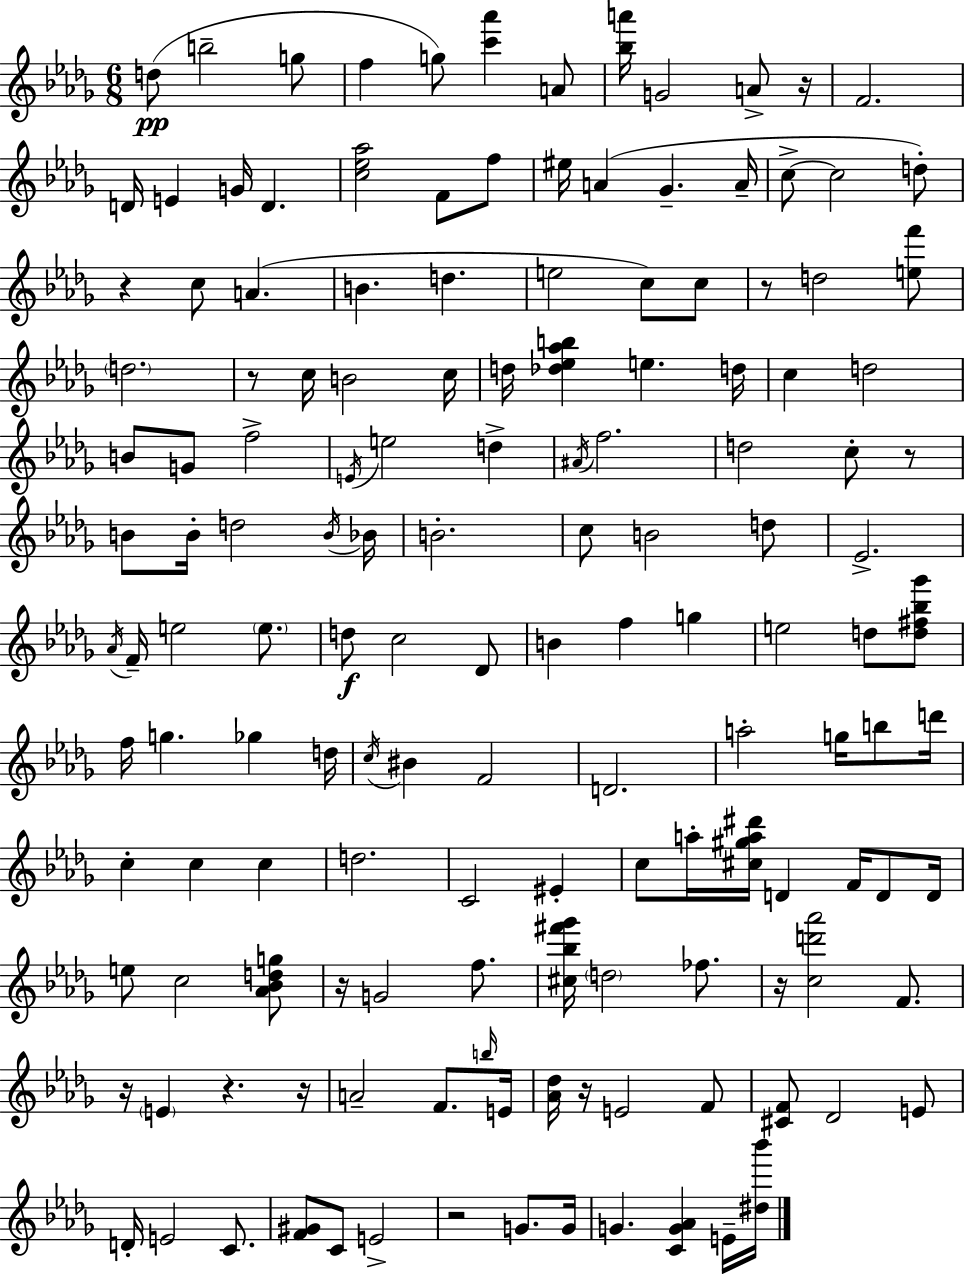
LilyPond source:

{
  \clef treble
  \numericTimeSignature
  \time 6/8
  \key bes \minor
  d''8(\pp b''2-- g''8 | f''4 g''8) <c''' aes'''>4 a'8 | <bes'' a'''>16 g'2 a'8-> r16 | f'2. | \break d'16 e'4 g'16 d'4. | <c'' ees'' aes''>2 f'8 f''8 | eis''16 a'4( ges'4.-- a'16-- | c''8->~ c''2 d''8-.) | \break r4 c''8 a'4.( | b'4. d''4. | e''2 c''8) c''8 | r8 d''2 <e'' f'''>8 | \break \parenthesize d''2. | r8 c''16 b'2 c''16 | d''16 <des'' ees'' aes'' b''>4 e''4. d''16 | c''4 d''2 | \break b'8 g'8 f''2-> | \acciaccatura { e'16 } e''2 d''4-> | \acciaccatura { ais'16 } f''2. | d''2 c''8-. r8 | \break b'8 b'16-. d''2 \acciaccatura { b'16 } bes'16 | b'2.-. | c''8 b'2 d''8 | ees'2.-> | \break \acciaccatura { aes'16 } f'16-- e''2 \parenthesize e''8. | d''8\f c''2 des'8 | b'4 f''4 g''4 | e''2 d''8 <d'' fis'' bes'' ges'''>8 | \break f''16 g''4. ges''4 d''16 | \acciaccatura { c''16 } bis'4 f'2 | d'2. | a''2-. g''16 b''8 d'''16 | \break c''4-. c''4 c''4 | d''2. | c'2 eis'4-. | c''8 a''16-. <cis'' gis'' a'' dis'''>16 d'4 f'16 d'8 d'16 | \break e''8 c''2 <aes' bes' d'' g''>8 | r16 g'2 f''8. | <cis'' bes'' fis''' ges'''>16 \parenthesize d''2 fes''8. | r16 <c'' d''' aes'''>2 f'8. | \break r16 \parenthesize e'4 r4. r16 | a'2-- f'8. \grace { b''16 } e'16 | <aes' des''>16 r16 e'2 f'8 | <cis' f'>8 des'2 e'8 | \break d'16-. e'2 c'8. | <f' gis'>8 c'8 e'2-> | r2 g'8. g'16 | g'4. <c' g' aes'>4 e'16-- <dis'' bes'''>16 | \break \bar "|."
}